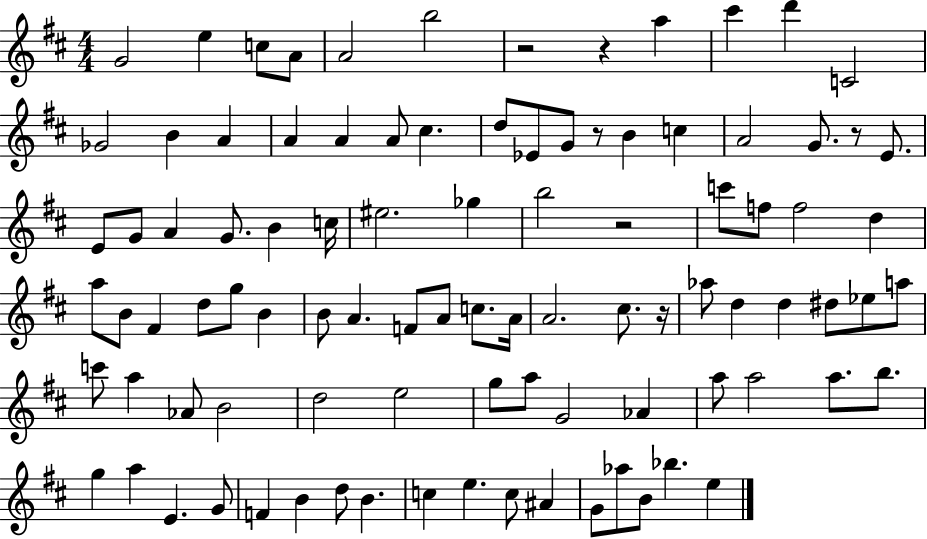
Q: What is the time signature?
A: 4/4